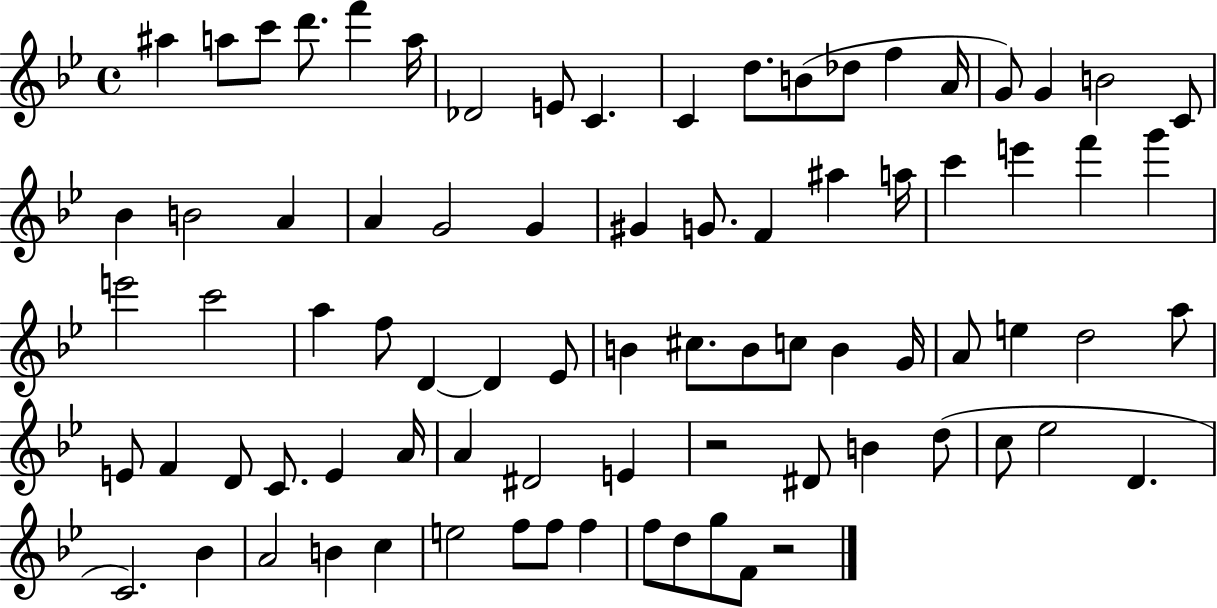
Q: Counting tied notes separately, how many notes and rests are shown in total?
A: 81